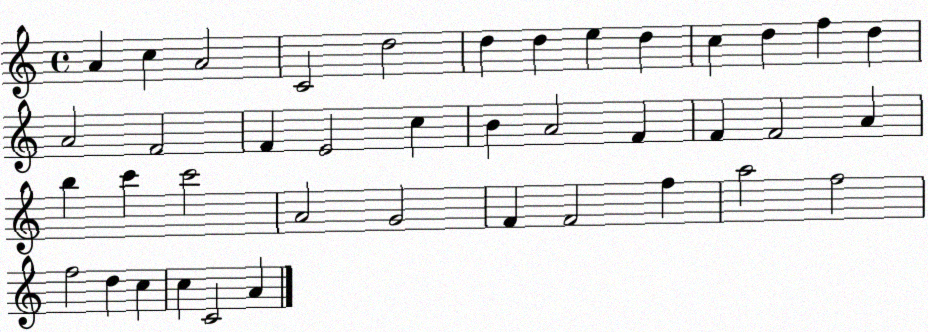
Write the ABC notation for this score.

X:1
T:
M:C
L:1/8
K:C
A2 c2 A4 | C4 d4 | d2 d2 e2 d2 | c2 d2 f2 d2 |
A4 F4 | F2 E4 c2 | B2 A4 F2 | F2 F4 A2 |
b2 c'2 c'4 | A4 G4 | F2 F4 f2 | a4 f4 |
f4 d2 c2 | c2 C4 A2 |]